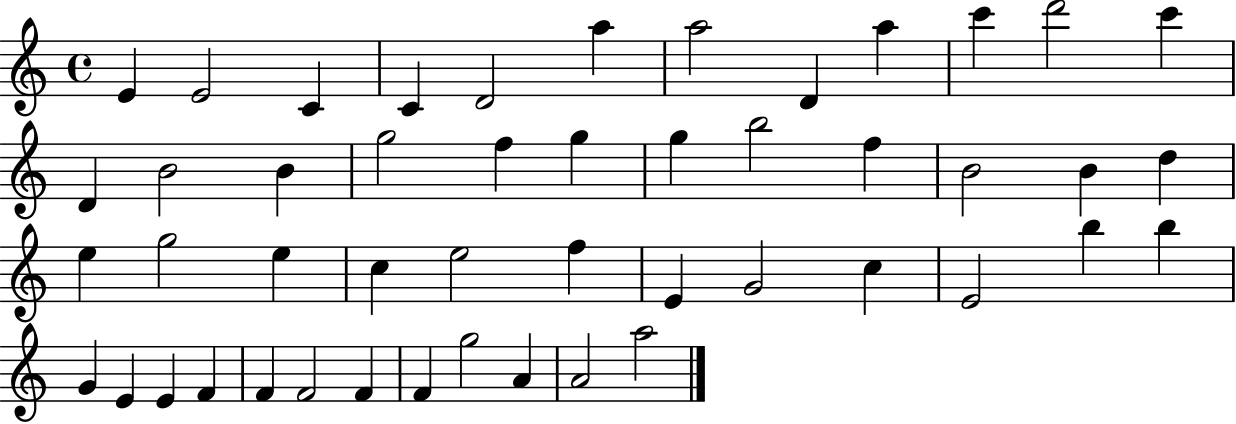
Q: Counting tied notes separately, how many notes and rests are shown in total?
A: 48